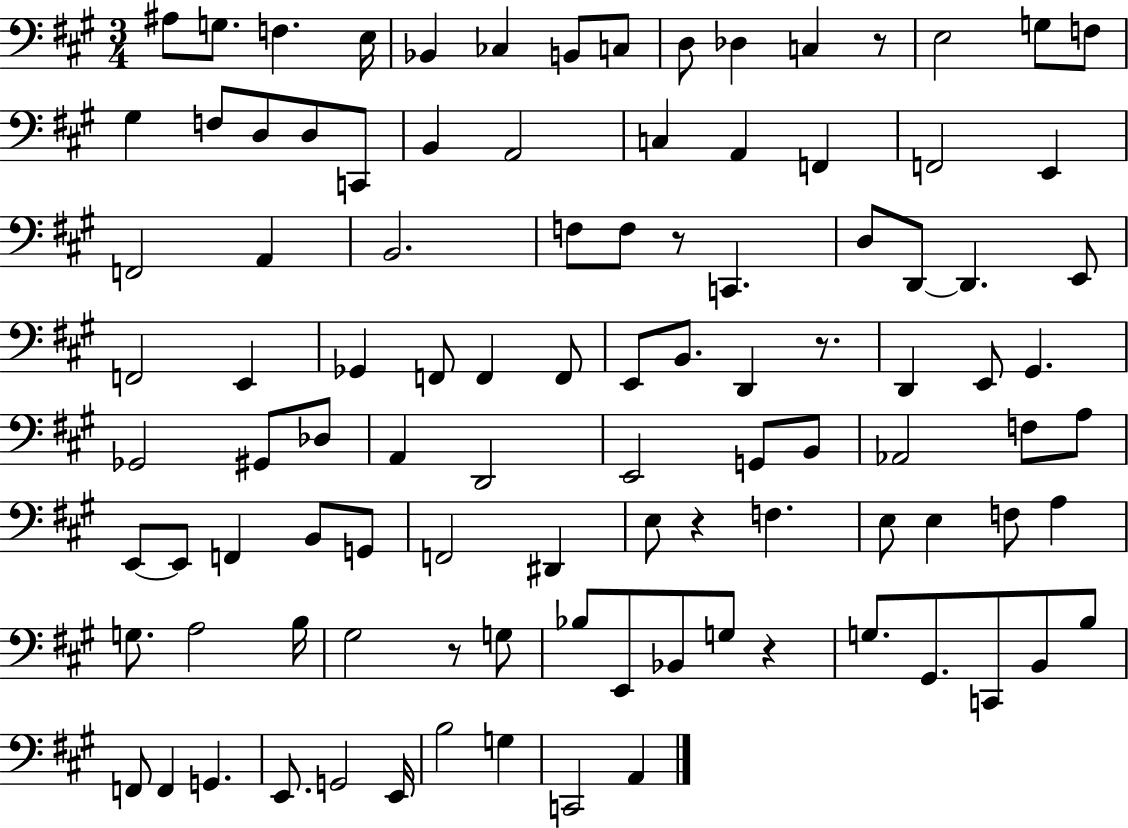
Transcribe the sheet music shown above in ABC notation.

X:1
T:
M:3/4
L:1/8
K:A clef=bass
^A, =G,3/2 =F,3 E,/2 | _B,,2 _C,2 =B,, =C, | D, _D,2 =C,2 z | E,4 =G, =F, |
G,2 =F, D, D, =C,, | B,,2 A,,4 | =C,2 A,,2 =F,,2 | =F,,4 E,,2 |
=F,,4 A,,2 | B,,6 | =F, =F, z =C,,3 | D, D,,- D,,3 E,, |
=F,,4 E,,2 | _G,,2 =F,, =F,,2 =F,, | E,, B,,3/2 D,,2 z3/2 | D,,2 E,, G,,3 |
_G,,4 ^G,, _D, | A,,2 D,,4 | E,,4 =G,, B,, | _A,,4 =F, =A, |
E,,- E,, =F,,2 B,, =G,, | =F,,4 ^D,,2 | E, z2 =F,3 | E, E,2 =F, A,2 |
=G,3/2 A,4 B,/2 | G,4 z =G, | _B, E,, _B,, =G, z2 | =G,3/2 ^G,,3/2 =C,, B,, B, |
=F,, =F,,2 =G,,3 | E,,3/2 =G,,4 E,,/2 | B,4 =G,2 | =C,,4 A,,2 |]